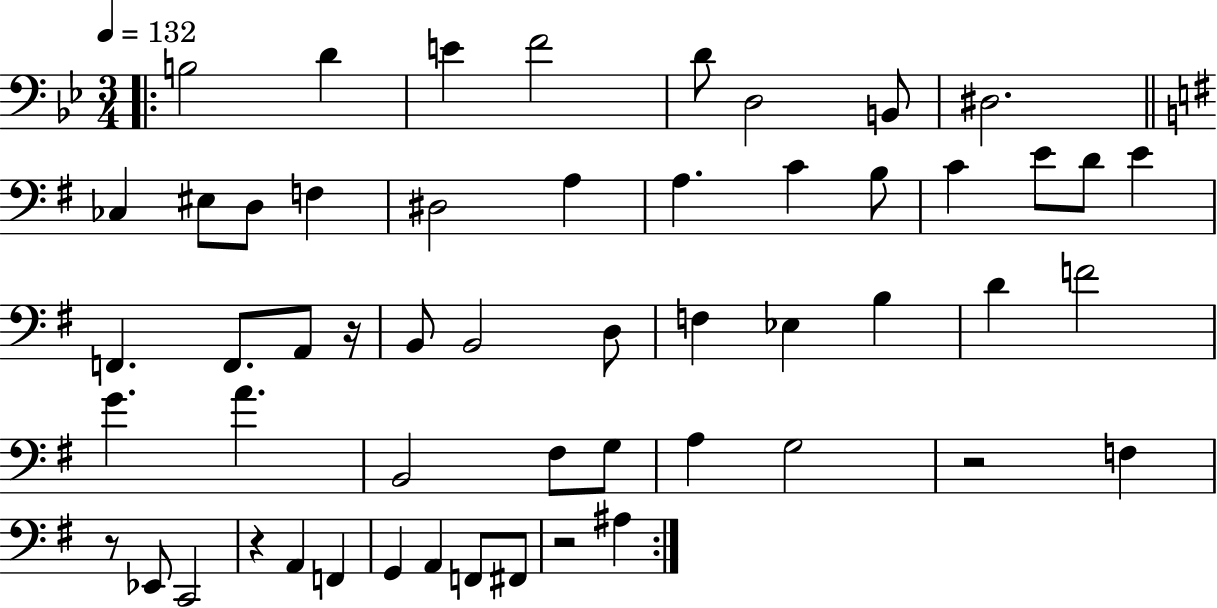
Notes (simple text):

B3/h D4/q E4/q F4/h D4/e D3/h B2/e D#3/h. Cb3/q E#3/e D3/e F3/q D#3/h A3/q A3/q. C4/q B3/e C4/q E4/e D4/e E4/q F2/q. F2/e. A2/e R/s B2/e B2/h D3/e F3/q Eb3/q B3/q D4/q F4/h G4/q. A4/q. B2/h F#3/e G3/e A3/q G3/h R/h F3/q R/e Eb2/e C2/h R/q A2/q F2/q G2/q A2/q F2/e F#2/e R/h A#3/q